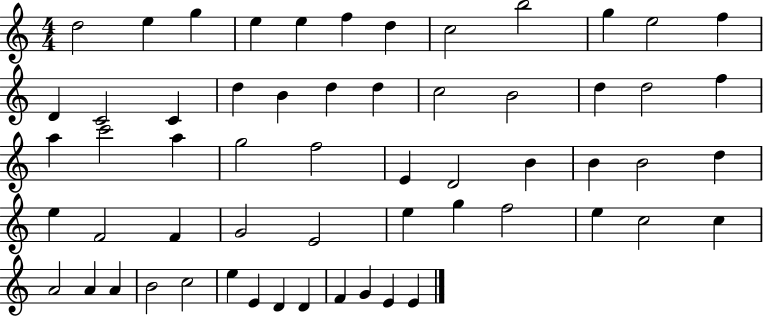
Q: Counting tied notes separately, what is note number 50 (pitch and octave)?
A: B4